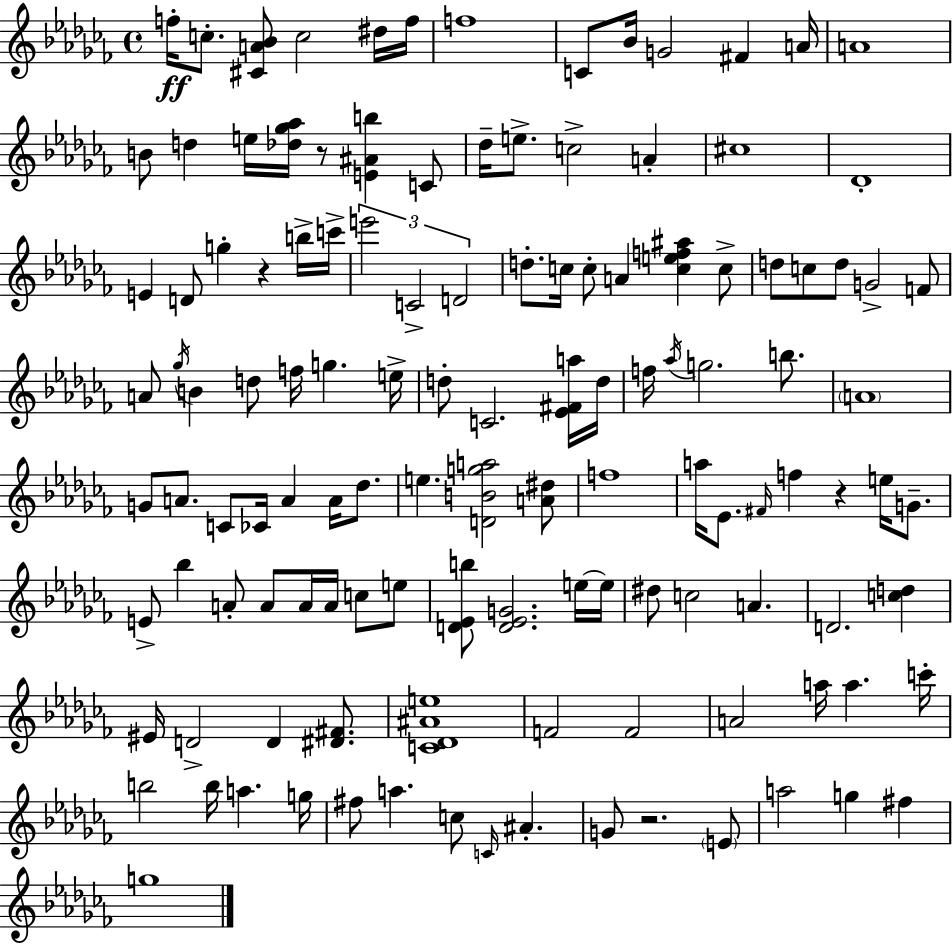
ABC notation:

X:1
T:
M:C
L:1/8
K:Abm
!ff!.=f/2 .=c3/2 [^C=AB] =c4 ^d/2 =f/2 | =f8 | =C B/2 =G4 ^F2 =A/2 | =A8 |
=B =d2 =e/2 [_dga]/2 z [=E^A=b]2 =C | !tenuto!d/2 !accent!=e3/2 !accent!=c4 .=A2 | ^c8 | .D8 |
=E2 =D .=g2 z2 !accent!=b/2 !accent!=c'/2 | (3=e'4 !accent!=C4 =D4 | .=d3/2 =c/2 .=c =A2 [=c=e=f^a]2 !accent!=c | =d =c =d !accent!=G4 =F |
=A {/g/2} =B2 =d =f/2 =g3 !accent!=e/2 | .=d =C6 [E^F=a]/2 =d/2 | =f/2 {/a/2} =g6 =b3/2 | =A8 |
=G =A3/2 =C _C/2 =A2 =A/2 d3/2 | =e3 [=D=B=g=a]4 [=A^d] | =f8 | =a/2 E3/2 {^F/2} =f2 z2 =e/2 !tenuto!=G3/2 |
!accent!=E b2 .=A =A =A/2 =A/2 =c =e | [=DE=b] [=DE=G]6 =e/2- =e/2 | ^d =c4 =A3 | =D6 [=c=d]2 |
^E/2 !accent!=D4 =D2 [^D^F]3/2 | [=CD^A=e]8 | =F4 =F4 | =A4 =a/2 =a3 .=c'/2 |
=b4 =b/2 =a3 =g/2 | ^f =a3 =c {=C/2} .^A3 | =G z6 =E | =a4 =g2 ^f2 |
=g8 |]